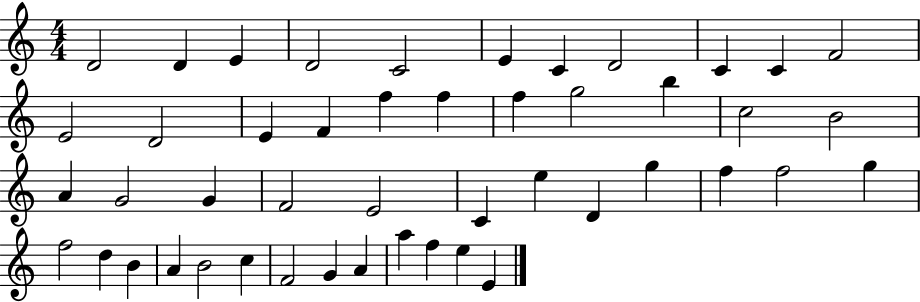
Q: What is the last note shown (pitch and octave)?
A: E4